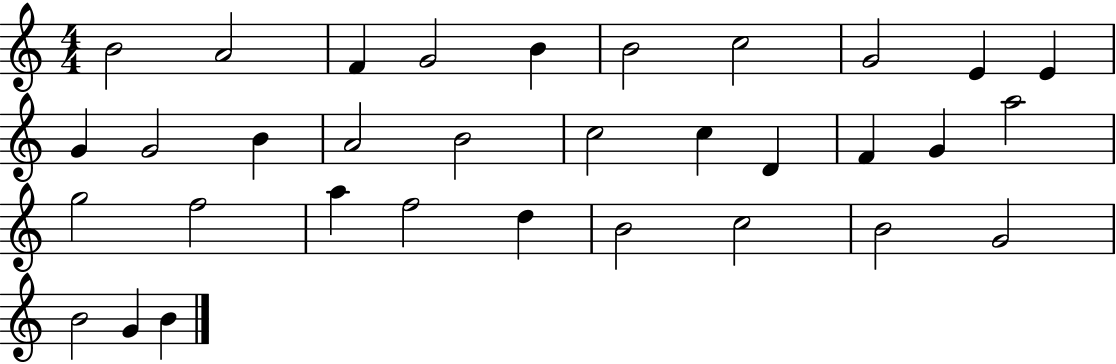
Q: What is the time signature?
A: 4/4